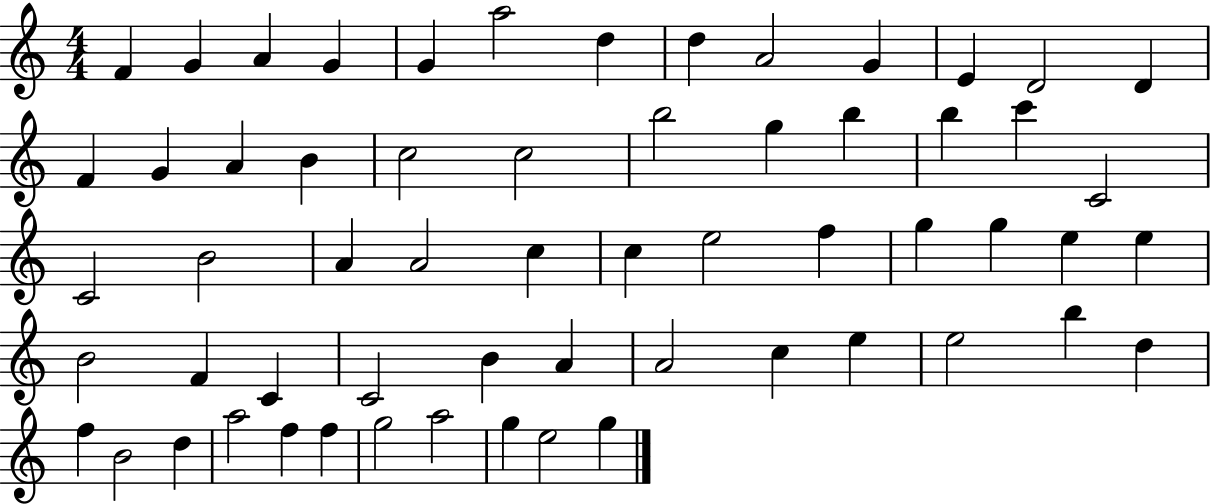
{
  \clef treble
  \numericTimeSignature
  \time 4/4
  \key c \major
  f'4 g'4 a'4 g'4 | g'4 a''2 d''4 | d''4 a'2 g'4 | e'4 d'2 d'4 | \break f'4 g'4 a'4 b'4 | c''2 c''2 | b''2 g''4 b''4 | b''4 c'''4 c'2 | \break c'2 b'2 | a'4 a'2 c''4 | c''4 e''2 f''4 | g''4 g''4 e''4 e''4 | \break b'2 f'4 c'4 | c'2 b'4 a'4 | a'2 c''4 e''4 | e''2 b''4 d''4 | \break f''4 b'2 d''4 | a''2 f''4 f''4 | g''2 a''2 | g''4 e''2 g''4 | \break \bar "|."
}